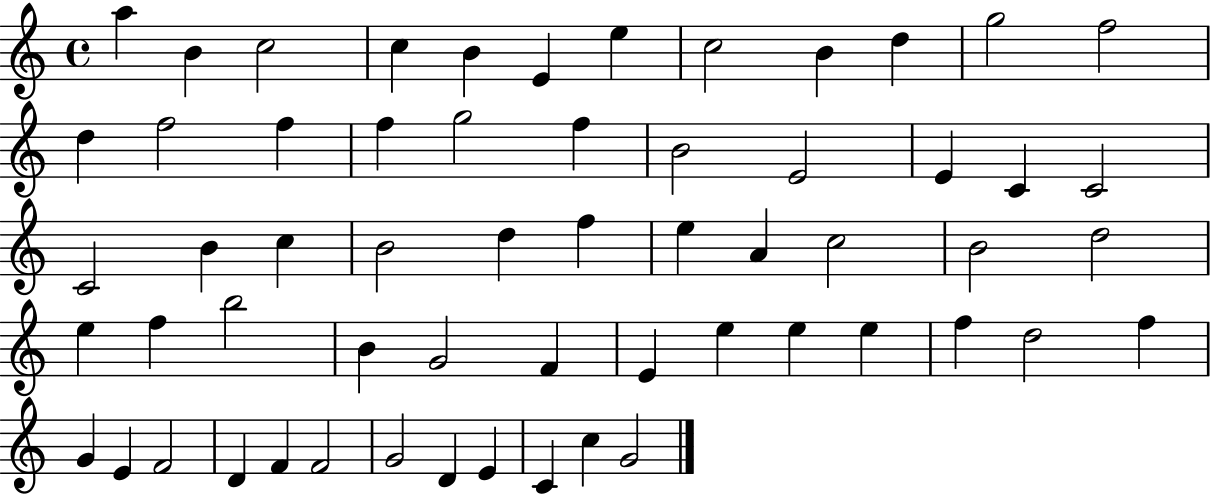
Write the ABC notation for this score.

X:1
T:
M:C
L:1/8
K:C
a2 B2 c4 | c2 B2 E2 e2 | c4 B2 d2 | g4 f4 |
d2 f4 f2 | f2 g4 f2 | B4 E4 | E2 C2 C4 |
C4 B2 c2 | B4 d2 f2 | e2 A2 c4 | B4 d4 |
e2 f2 b4 | B2 G4 F2 | E2 e2 e2 e2 | f2 d4 f2 |
G2 E2 F4 | D2 F2 F4 | G4 D2 E2 | C2 c2 G4 |]